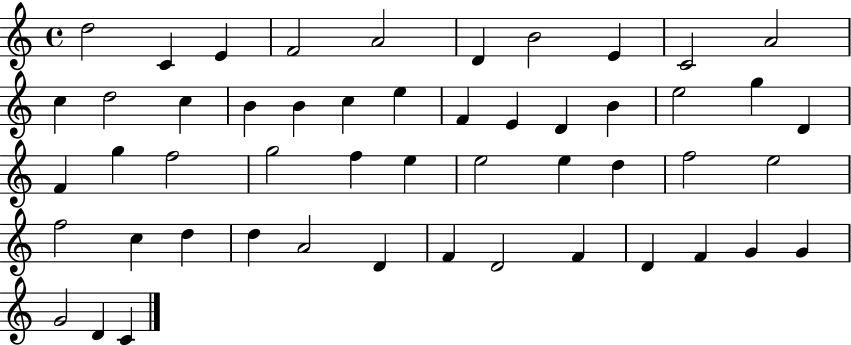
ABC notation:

X:1
T:
M:C
L:1/8
K:C
d4 C2 E2 | F4 A4 | D2 B4 E2 | C4 A4 |
c2 d4 c2 | B2 B2 c2 e2 | F2 E2 D2 B2 | e4 g2 D2 |
F2 g2 f4 | g4 f2 e2 | e4 e2 d2 | f4 e4 |
f4 c2 d2 | d2 A4 D2 | F2 D4 F2 | D2 F2 G2 G2 |
G4 D2 C2 |]